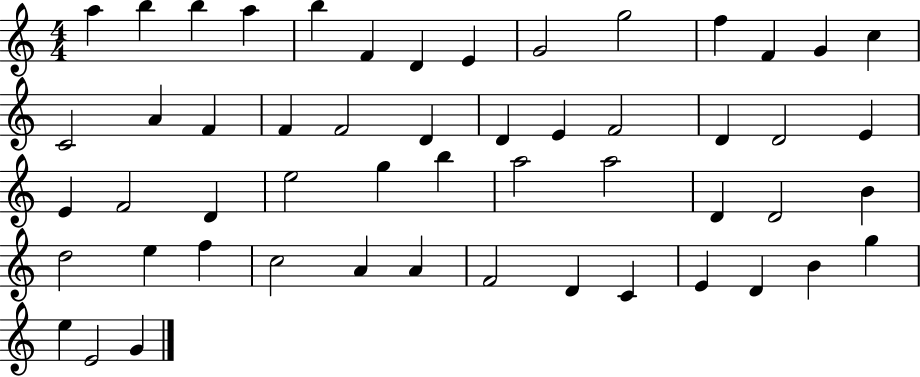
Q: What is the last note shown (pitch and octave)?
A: G4